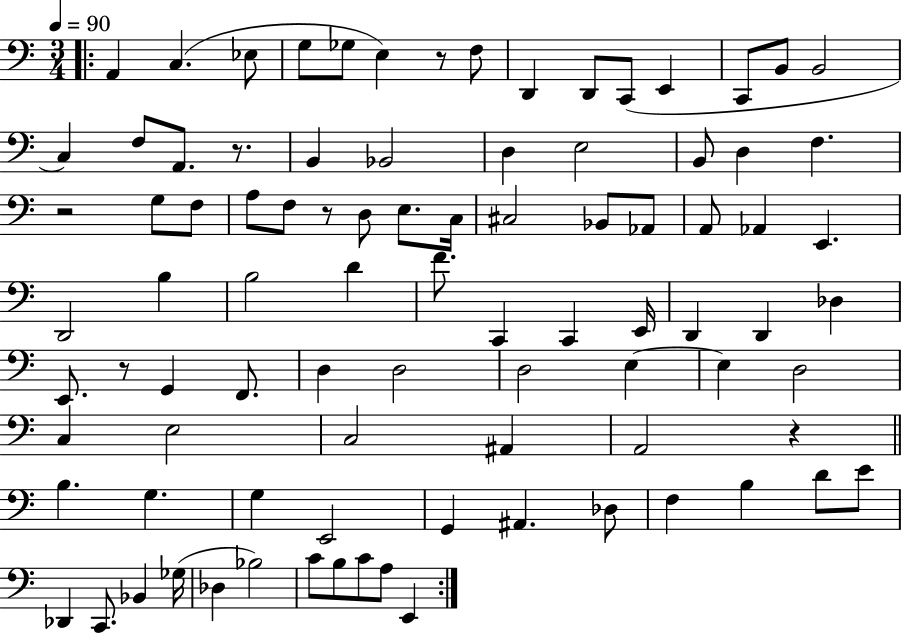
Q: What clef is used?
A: bass